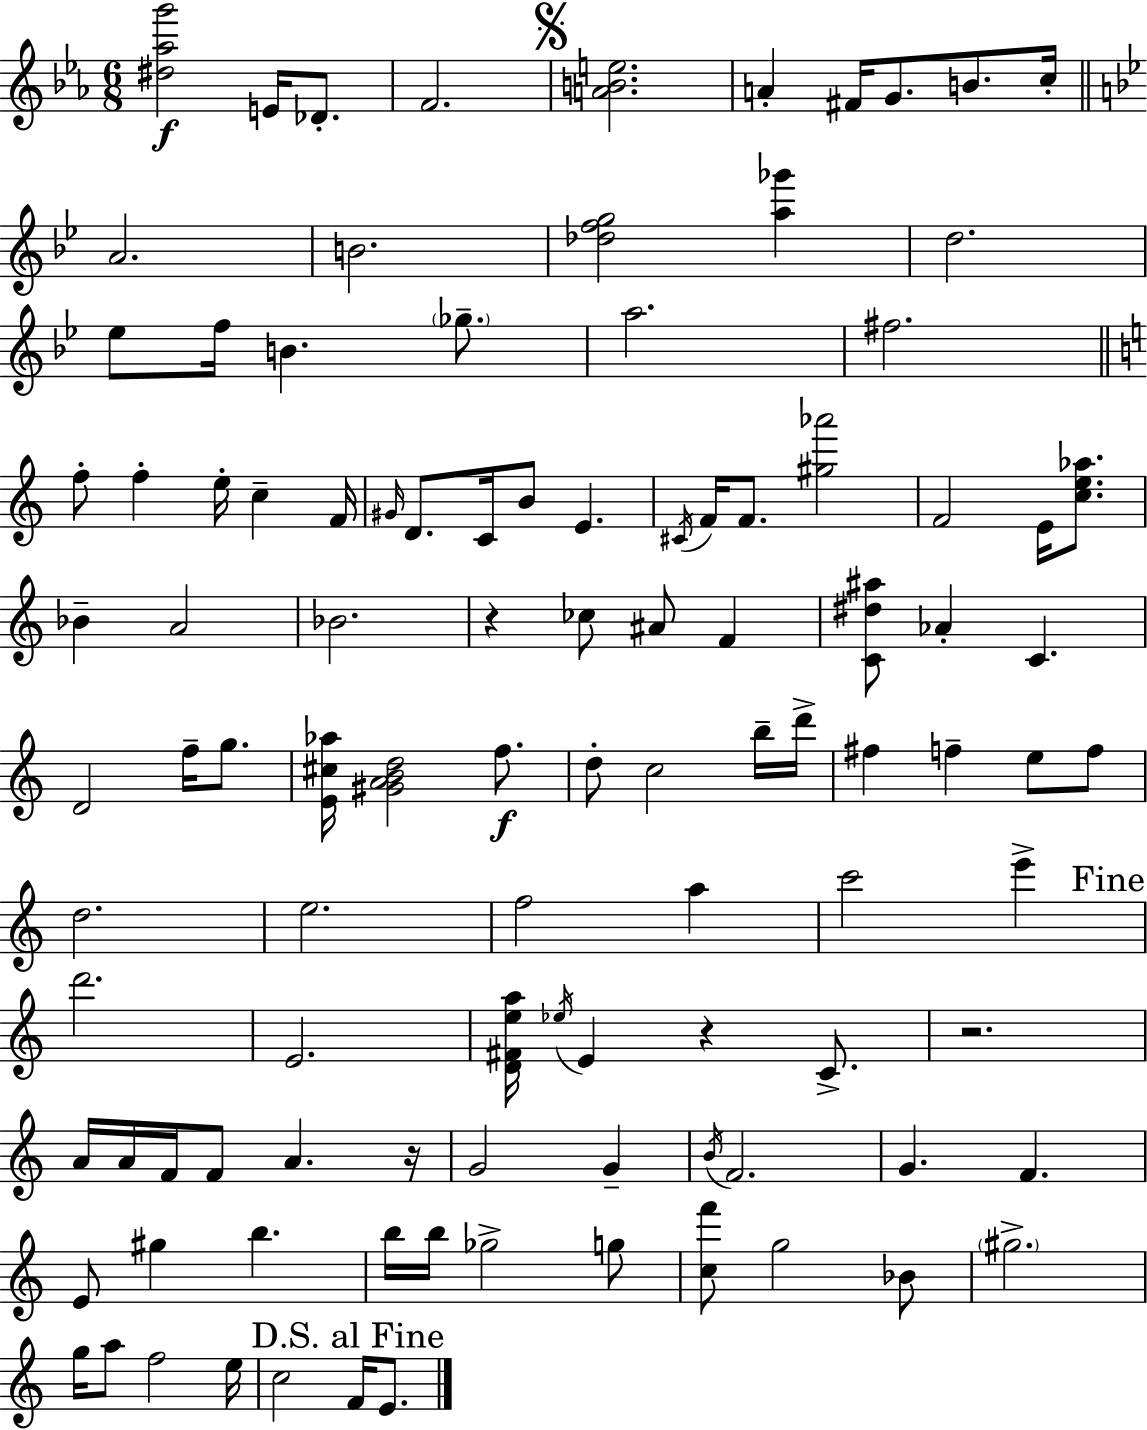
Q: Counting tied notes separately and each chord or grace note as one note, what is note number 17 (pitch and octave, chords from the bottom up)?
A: F5